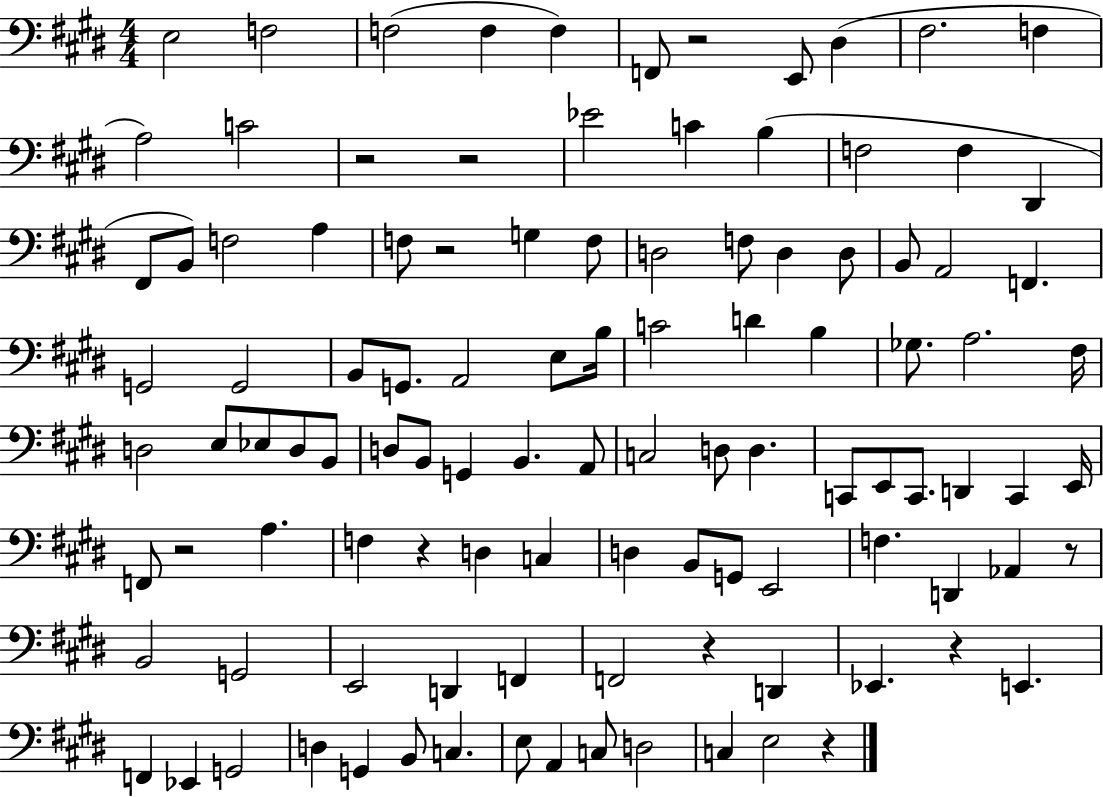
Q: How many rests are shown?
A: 10